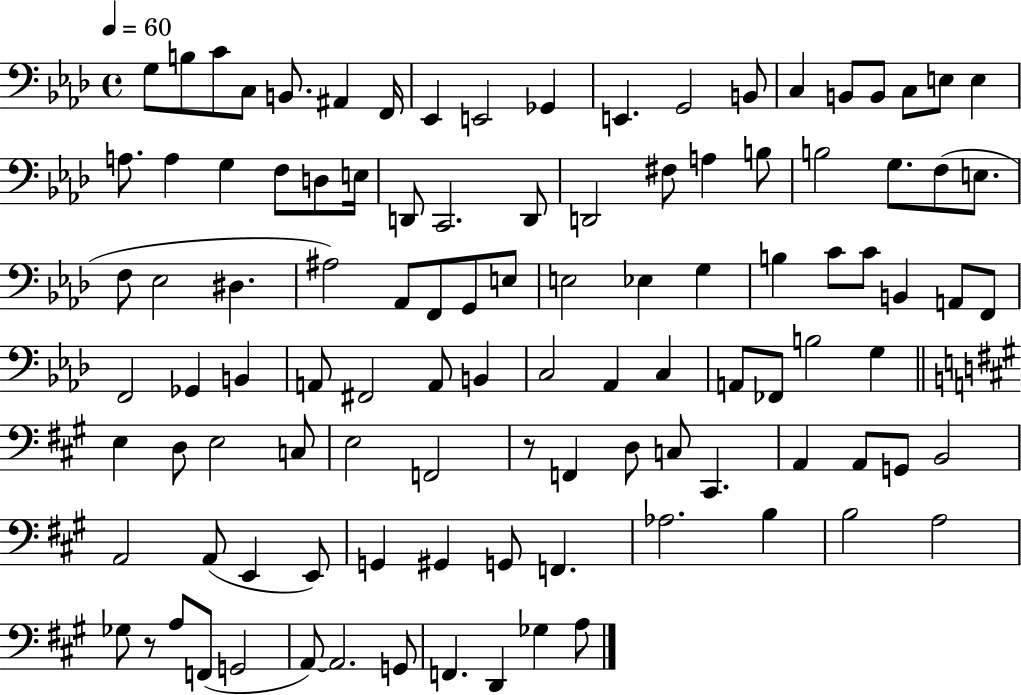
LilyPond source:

{
  \clef bass
  \time 4/4
  \defaultTimeSignature
  \key aes \major
  \tempo 4 = 60
  g8 b8 c'8 c8 b,8. ais,4 f,16 | ees,4 e,2 ges,4 | e,4. g,2 b,8 | c4 b,8 b,8 c8 e8 e4 | \break a8. a4 g4 f8 d8 e16 | d,8 c,2. d,8 | d,2 fis8 a4 b8 | b2 g8. f8( e8. | \break f8 ees2 dis4. | ais2) aes,8 f,8 g,8 e8 | e2 ees4 g4 | b4 c'8 c'8 b,4 a,8 f,8 | \break f,2 ges,4 b,4 | a,8 fis,2 a,8 b,4 | c2 aes,4 c4 | a,8 fes,8 b2 g4 | \break \bar "||" \break \key a \major e4 d8 e2 c8 | e2 f,2 | r8 f,4 d8 c8 cis,4. | a,4 a,8 g,8 b,2 | \break a,2 a,8( e,4 e,8) | g,4 gis,4 g,8 f,4. | aes2. b4 | b2 a2 | \break ges8 r8 a8 f,8( g,2 | a,8~) a,2. g,8 | f,4. d,4 ges4 a8 | \bar "|."
}